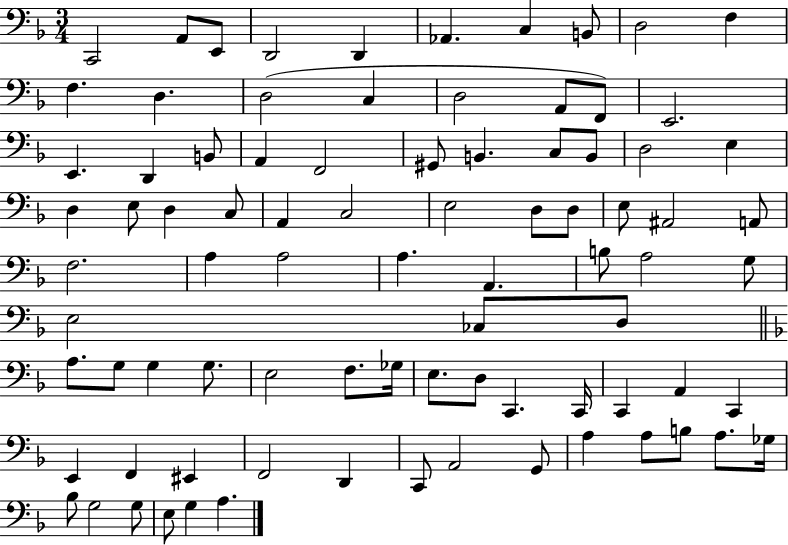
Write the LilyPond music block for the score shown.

{
  \clef bass
  \numericTimeSignature
  \time 3/4
  \key f \major
  c,2 a,8 e,8 | d,2 d,4 | aes,4. c4 b,8 | d2 f4 | \break f4. d4. | d2( c4 | d2 a,8 f,8) | e,2. | \break e,4. d,4 b,8 | a,4 f,2 | gis,8 b,4. c8 b,8 | d2 e4 | \break d4 e8 d4 c8 | a,4 c2 | e2 d8 d8 | e8 ais,2 a,8 | \break f2. | a4 a2 | a4. a,4. | b8 a2 g8 | \break e2 ces8 d8 | \bar "||" \break \key f \major a8. g8 g4 g8. | e2 f8. ges16 | e8. d8 c,4. c,16 | c,4 a,4 c,4 | \break e,4 f,4 eis,4 | f,2 d,4 | c,8 a,2 g,8 | a4 a8 b8 a8. ges16 | \break bes8 g2 g8 | e8 g4 a4. | \bar "|."
}